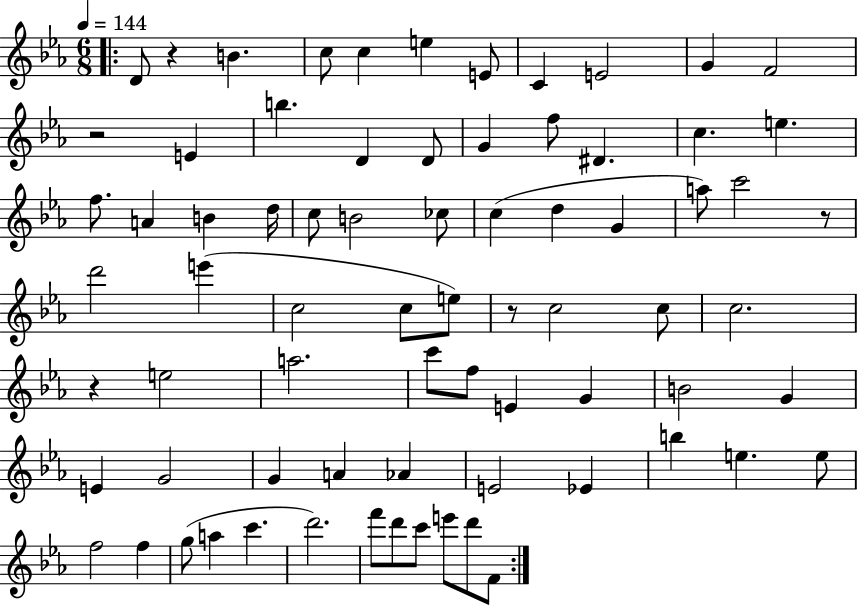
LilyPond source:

{
  \clef treble
  \numericTimeSignature
  \time 6/8
  \key ees \major
  \tempo 4 = 144
  \repeat volta 2 { \bar ".|:" d'8 r4 b'4. | c''8 c''4 e''4 e'8 | c'4 e'2 | g'4 f'2 | \break r2 e'4 | b''4. d'4 d'8 | g'4 f''8 dis'4. | c''4. e''4. | \break f''8. a'4 b'4 d''16 | c''8 b'2 ces''8 | c''4( d''4 g'4 | a''8) c'''2 r8 | \break d'''2 e'''4( | c''2 c''8 e''8) | r8 c''2 c''8 | c''2. | \break r4 e''2 | a''2. | c'''8 f''8 e'4 g'4 | b'2 g'4 | \break e'4 g'2 | g'4 a'4 aes'4 | e'2 ees'4 | b''4 e''4. e''8 | \break f''2 f''4 | g''8( a''4 c'''4. | d'''2.) | f'''8 d'''8 c'''8 e'''8 d'''8 f'8 | \break }
}